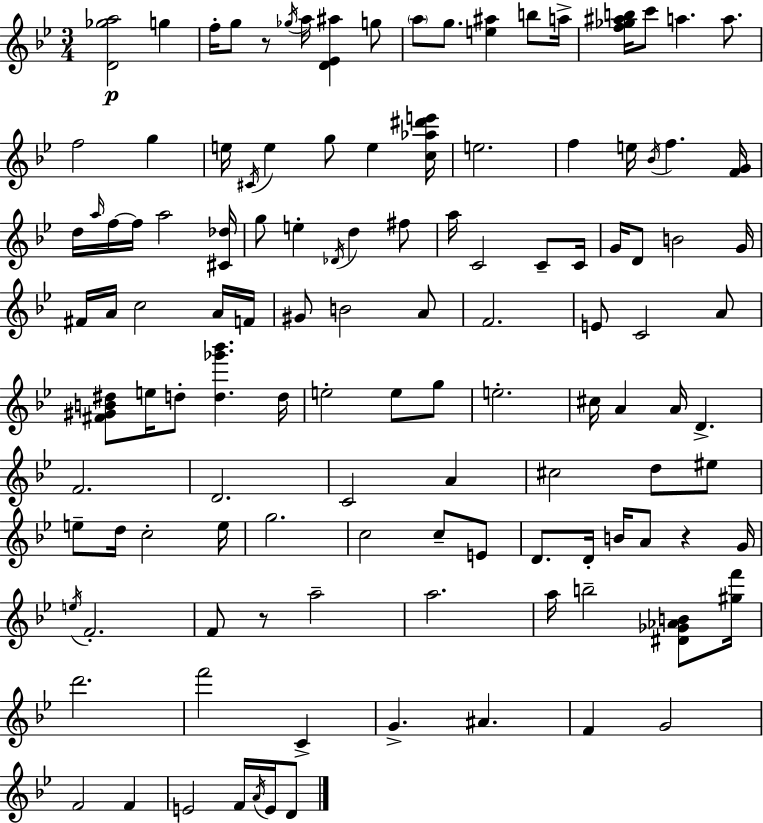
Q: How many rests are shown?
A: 3